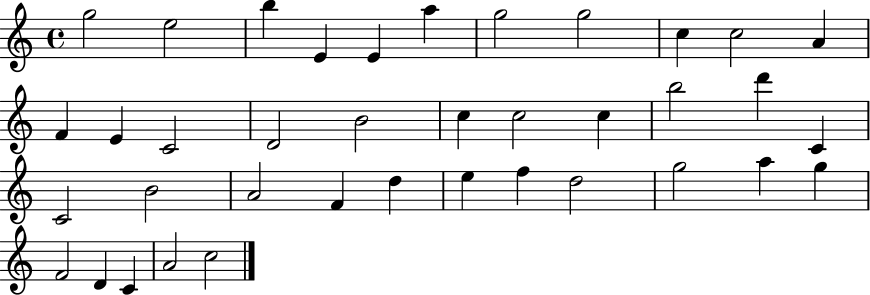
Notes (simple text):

G5/h E5/h B5/q E4/q E4/q A5/q G5/h G5/h C5/q C5/h A4/q F4/q E4/q C4/h D4/h B4/h C5/q C5/h C5/q B5/h D6/q C4/q C4/h B4/h A4/h F4/q D5/q E5/q F5/q D5/h G5/h A5/q G5/q F4/h D4/q C4/q A4/h C5/h